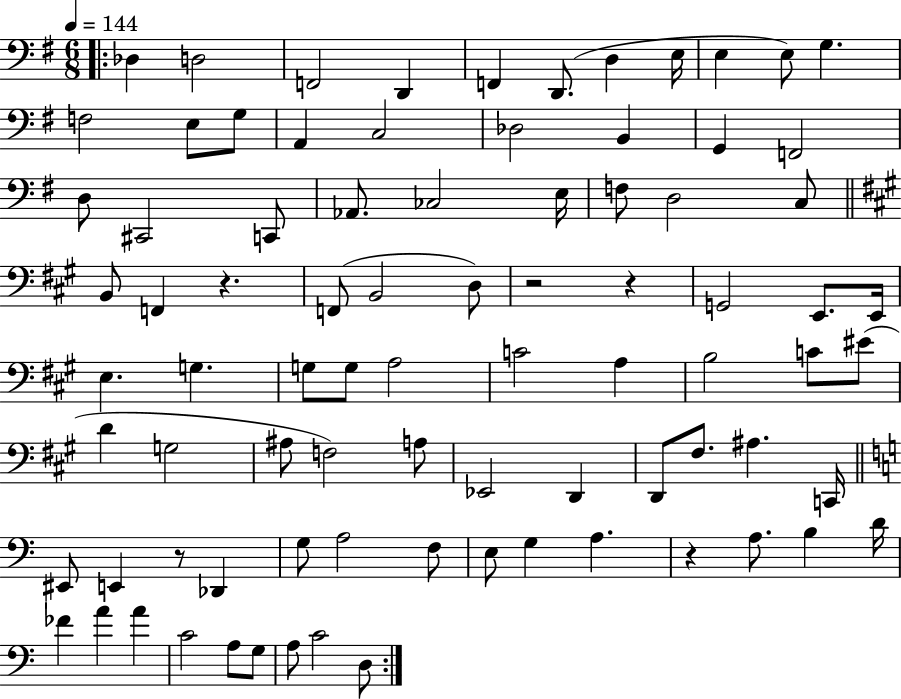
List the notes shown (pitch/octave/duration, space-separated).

Db3/q D3/h F2/h D2/q F2/q D2/e. D3/q E3/s E3/q E3/e G3/q. F3/h E3/e G3/e A2/q C3/h Db3/h B2/q G2/q F2/h D3/e C#2/h C2/e Ab2/e. Cb3/h E3/s F3/e D3/h C3/e B2/e F2/q R/q. F2/e B2/h D3/e R/h R/q G2/h E2/e. E2/s E3/q. G3/q. G3/e G3/e A3/h C4/h A3/q B3/h C4/e E#4/e D4/q G3/h A#3/e F3/h A3/e Eb2/h D2/q D2/e F#3/e. A#3/q. C2/s E#2/e E2/q R/e Db2/q G3/e A3/h F3/e E3/e G3/q A3/q. R/q A3/e. B3/q D4/s Fb4/q A4/q A4/q C4/h A3/e G3/e A3/e C4/h D3/e